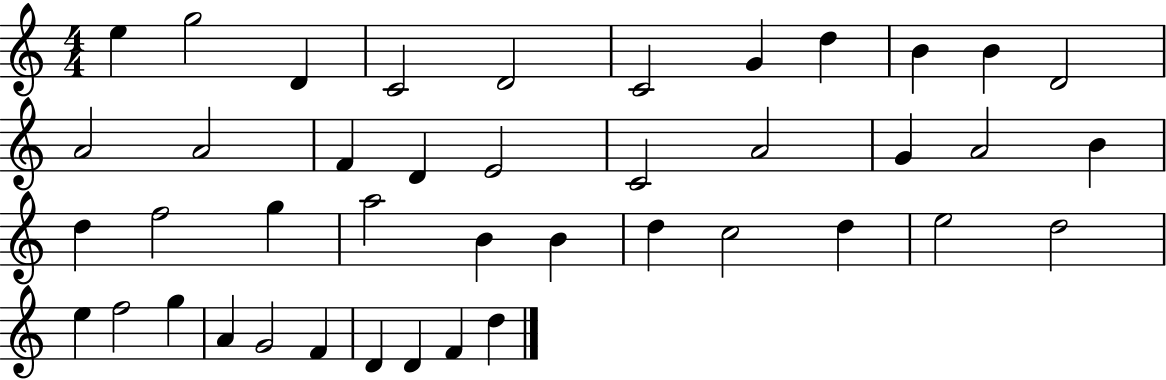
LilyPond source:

{
  \clef treble
  \numericTimeSignature
  \time 4/4
  \key c \major
  e''4 g''2 d'4 | c'2 d'2 | c'2 g'4 d''4 | b'4 b'4 d'2 | \break a'2 a'2 | f'4 d'4 e'2 | c'2 a'2 | g'4 a'2 b'4 | \break d''4 f''2 g''4 | a''2 b'4 b'4 | d''4 c''2 d''4 | e''2 d''2 | \break e''4 f''2 g''4 | a'4 g'2 f'4 | d'4 d'4 f'4 d''4 | \bar "|."
}